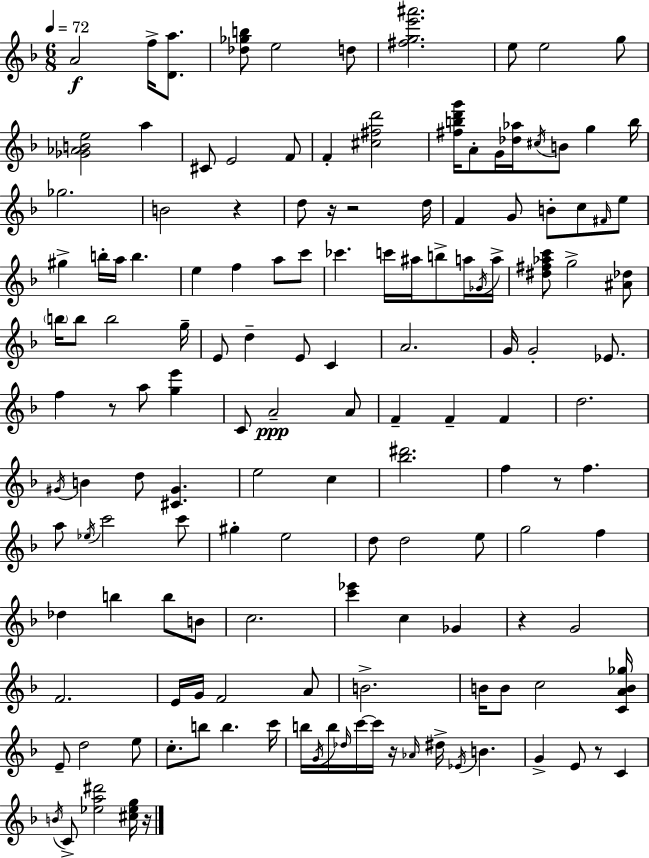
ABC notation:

X:1
T:
M:6/8
L:1/8
Q:1/4=72
K:F
!f!A4 !accent!f/2 [Da]3/2 | [_d_g=b] e4 =d | [^fge'^a']6 | e e4 g |
[_G_A=Be]4 =a2 | ^C E4 F | .F2 [^c^fd']4 | [^f=bd'g']/2 .A G/2 [_d_a]/2 {/^c/2} =B g2 =b/2 |
_g6 | =B4 z2 | d z/2 z4 d/2 | F2 G .=B c {^F/2} e |
!accent!^g2 .=b/2 a/2 =b3 | e2 f2 a c' | _c'3 =c'/2 ^a/2 !accent!=b =a/2 {/_G/2} !accent!=a/2 | [^d^f_ac'] !accent!g4 [^A_d] |
=b/2 =b =b4 !tenuto!g/2 | E !tenuto!d2 E C2 | A6 | G/2 .G4 _E3/2 |
f2 z a [ge']2 | C !ppp!!tenuto!A4 A | !tenuto!F2 !tenuto!F2 F2 | d6 |
{/^G/2} =B2 d [^C^G]3 | e4 c2 | [b^d']6 | f2 z f3 |
a {/_e/2} c'4 c' | .^g2 e4 | d d4 e | g4 f2 |
_d2 =b2 =b =B | c6 | [c'_e']2 c2 _G2 | z2 G4 |
F6 | E/2 G/2 F4 A | !accent!=B6 | =B/2 =B c4 [CA=B_g]/2 |
!tenuto!E d4 e | .c3/2 =b =b3 c'/2 | =b/2 {/G/2} =b/2 {_d/2} c'/2- c'/2 z/2 {_A/2} !accent!^d/2 {/_E/2} =B3 | !accent!G2 E z C2 |
{/=B/2} !accent!C [_ea^d']4 [^c_eg]/2 z/2 |]